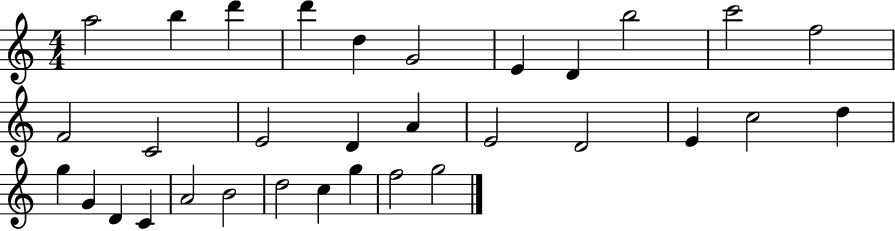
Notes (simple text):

A5/h B5/q D6/q D6/q D5/q G4/h E4/q D4/q B5/h C6/h F5/h F4/h C4/h E4/h D4/q A4/q E4/h D4/h E4/q C5/h D5/q G5/q G4/q D4/q C4/q A4/h B4/h D5/h C5/q G5/q F5/h G5/h